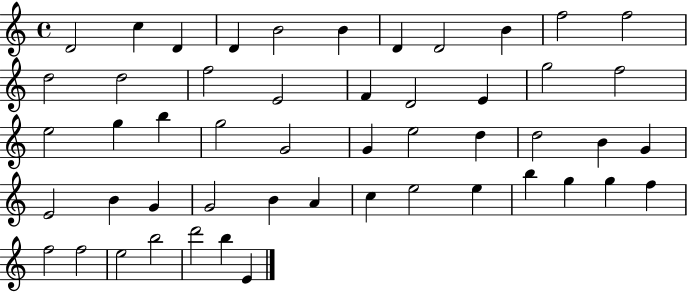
X:1
T:
M:C
L:1/8
K:C
D4 c2 D2 | D2 B4 B2 | D2 D4 B2 | f4 f4 |
d4 d4 | f4 E4 | F2 D4 E2 | g4 f4 |
e4 g2 b2 | g4 G4 | G2 e4 d2 | d4 B2 G2 |
E4 B2 G2 | G4 B2 A2 | c2 e4 e2 | b2 g2 g2 f2 |
f4 f4 | e4 b4 | d'4 b2 E2 |]